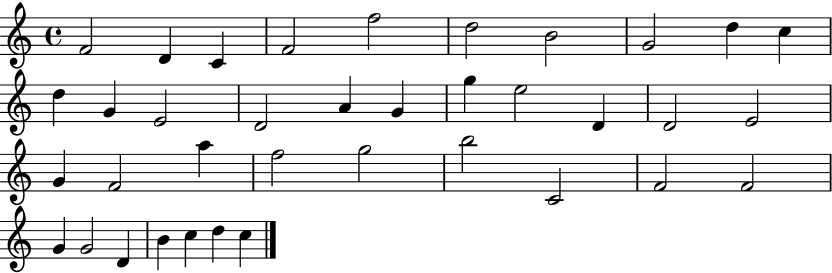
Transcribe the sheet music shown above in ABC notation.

X:1
T:
M:C
L:1/8
K:C
F4 D2 C2 | F4 f4 | d4 B4 | G4 d2 c2 |
d2 G2 E4 | D4 A2 G2 | g2 e4 D2 | D4 E4 |
G2 F4 a2 | f4 g4 | b4 C4 | F4 F4 |
G2 G4 D2 | B2 c2 d2 c2 |]